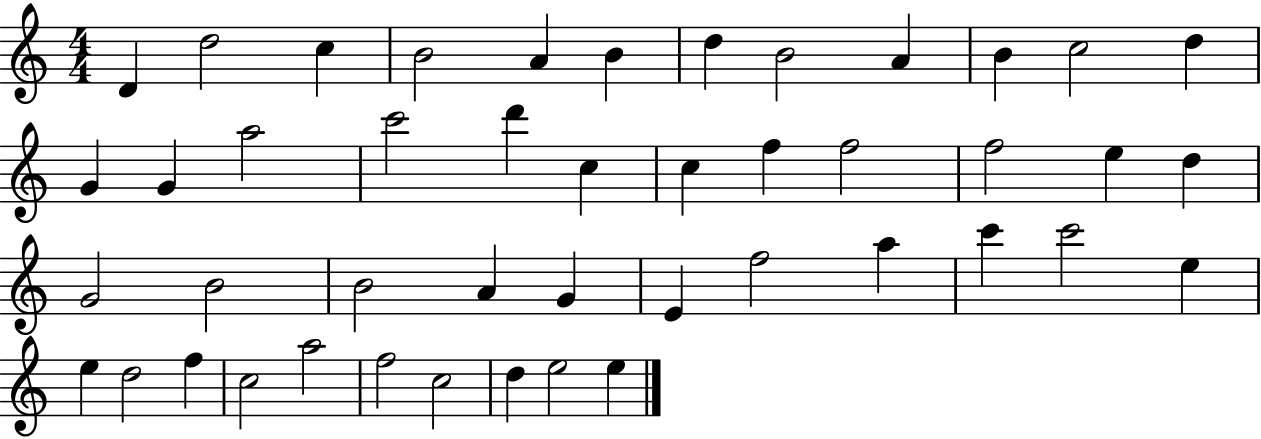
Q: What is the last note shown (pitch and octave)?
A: E5